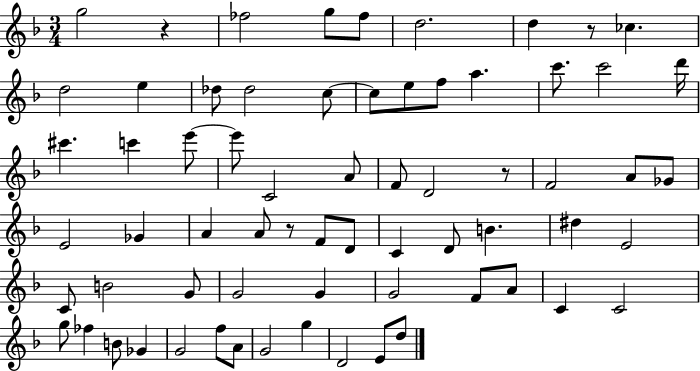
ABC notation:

X:1
T:
M:3/4
L:1/8
K:F
g4 z2 | _f4 g _f | d6 | d2 z _c3 |
d4 e2 | _d _d4 c- | c e f a3 | c'3/2 c'4 d'/2 |
^c'3 =c'2 e'- | e' C4 A | F D4 z | F4 A _G |
E4 _G2 | A2 A z F D | C2 D =B3 | ^d2 E4 |
C =B4 G | G4 G2 | G4 F A | C2 C4 |
g _f2 =B _G2 | G4 f A | G4 g2 | D4 E d |]